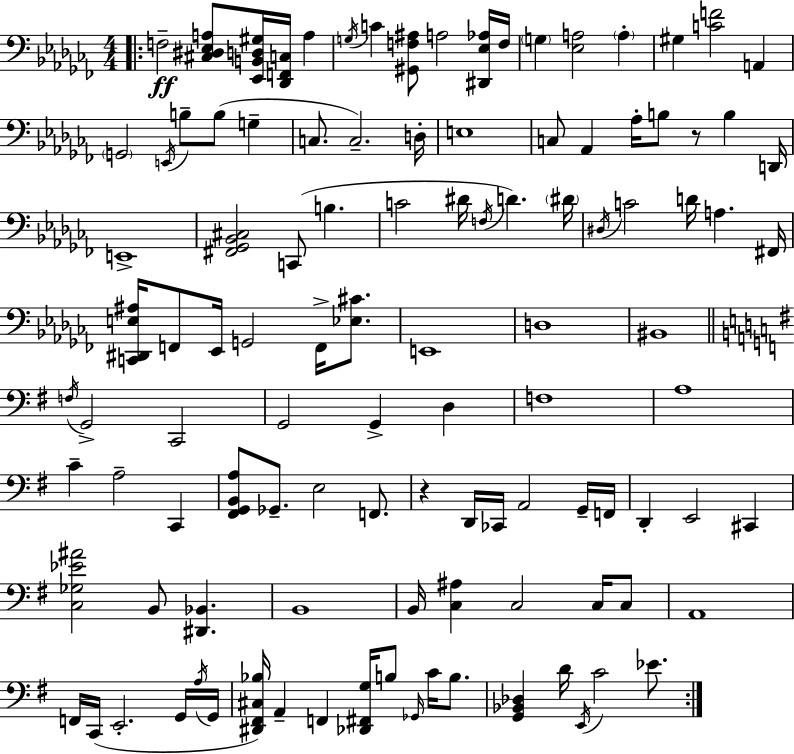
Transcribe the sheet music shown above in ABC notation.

X:1
T:
M:4/4
L:1/8
K:Abm clef=bass
|: !ff!!tenuto!=F,4 [^C,^D,E,=A,] [E,,=B,,=D,^G,]/2 [_D,,=F,,=C,]/2 =A,2 | {/=G,/2} =C2 [^G,,=F,^A,] =A,4 [^D,,E,_A,]/2 =F,/2 | =G,2 [E,=A,]4 .=A,2 | ^G,2 [=C=F]4 =A,,2 |
=G,,4 {/=E,,/2} !tenuto!=B, (=B, !tenuto!=G,2 | =C,3/2 !tenuto!=C,6) .=D,/2 | =E,8 | =C, A,,2 .A,/2 =B, z =B,2 =D,,/2 |
!accent!=E,,8 | [^F,,G,,B,,^C,]4 (=C,, =B,3 | =C4 ^D/2 {/=F,/2} =D3) ^D/2 | {/^D,/2} =C4 =D/2 =A,3 ^F,,/2 |
[=C,,^D,,=E,^A,]/2 =F,, _E,,/2 =G,,4 !accent!=F,,/2 [_E,^C]3/2 | =E,,8 | =D,8 | ^B,,8 ||
K:Em clef=bass
{/=F,/2} !accent!G,,4 C,,4 | G,,4 !accent!G,,2 D,2 | =F,8 | A,8 |
!tenuto!C2 !tenuto!A,4 C,,2 | [F,,G,,B,,A,] !tenuto!_G,,3/2 E,4 =F,,3/2 | z2 D,,/2 _C,,/2 A,,4 !tenuto!G,,/2 =F,,/2 | .D,,2 E,,4 ^C,,2 |
[C,_G,_E^A]4 B,, [^D,,_B,,]3 | B,,8 | B,,/2 [C,^A,]2 C,4 C,/2 C, | A,,8 |
=F,,/2 (C,,/2 .E,,6 G,,/2 {/A,/2} G,,/2 | [^D,,F,,^C,_B,]/2) !tenuto!A,,2 =F,,2 [_D,,^F,,G,]/2 =B, {_G,,/2} =C/2 =B,3/2 | [G,,_B,,_D,]2 =D/2 {/E,,/2} C4 _E3/2 :|